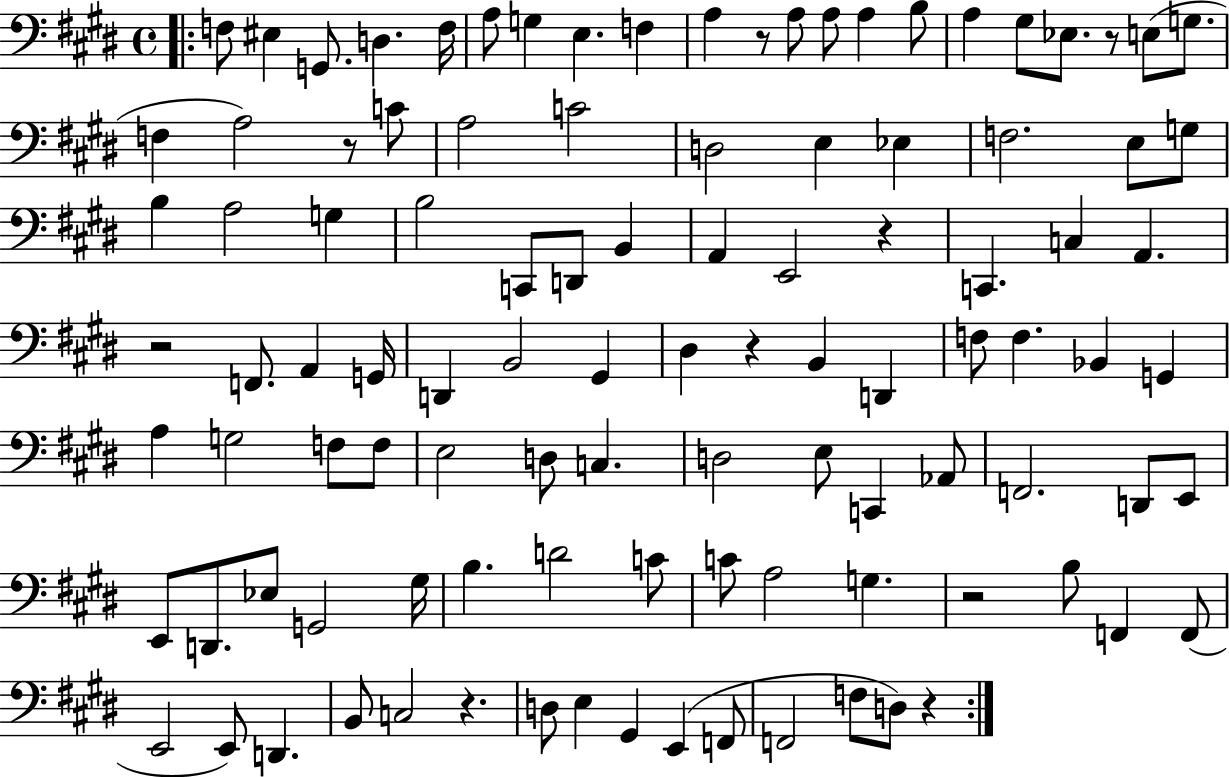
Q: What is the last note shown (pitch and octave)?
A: D3